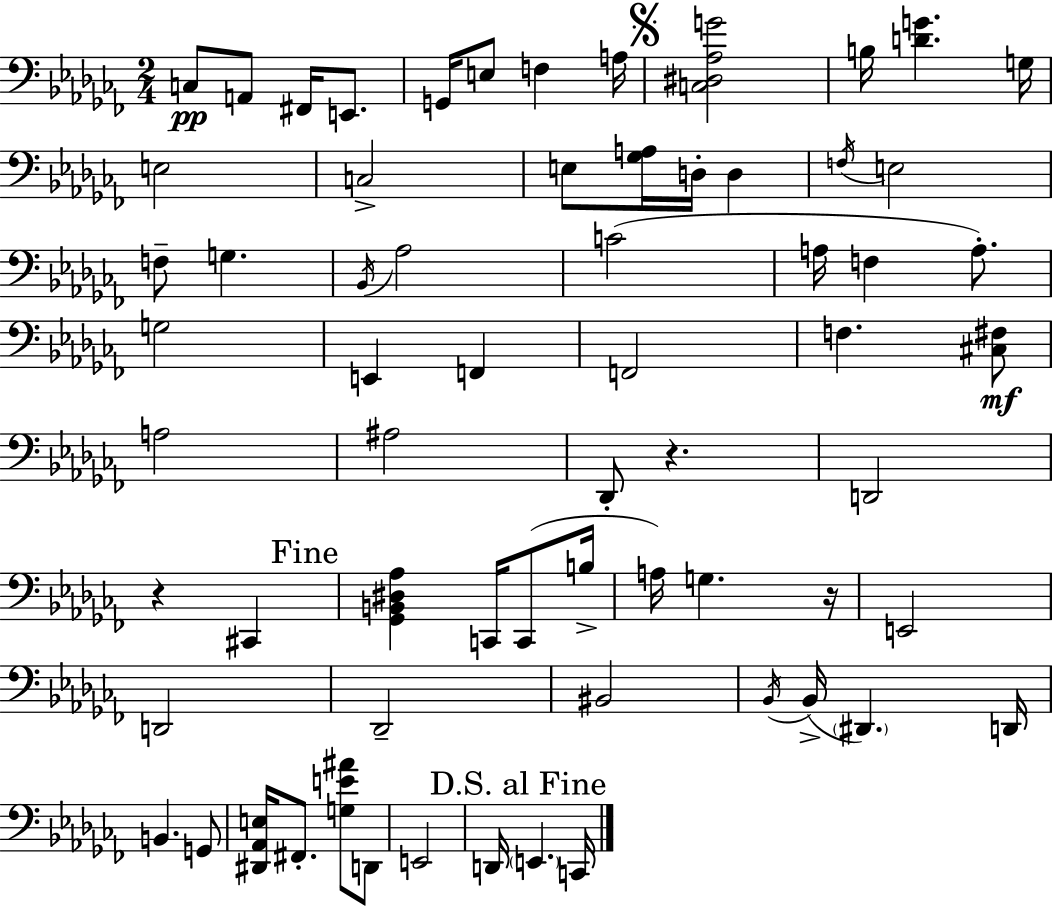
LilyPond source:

{
  \clef bass
  \numericTimeSignature
  \time 2/4
  \key aes \minor
  c8\pp a,8 fis,16 e,8. | g,16 e8 f4 a16 | \mark \markup { \musicglyph "scripts.segno" } <c dis aes g'>2 | b16 <d' g'>4. g16 | \break e2 | c2-> | e8 <ges a>16 d16-. d4 | \acciaccatura { f16 } e2 | \break f8-- g4. | \acciaccatura { bes,16 } aes2 | c'2( | a16 f4 a8.-.) | \break g2 | e,4 f,4 | f,2 | f4. <cis fis>8\mf | \break a2 | ais2 | des,8-. r4. | d,2 | \break r4 cis,4 | \once \override Score.RehearsalMark.break-visibility = #begin-of-line-invisible \once \override Score.RehearsalMark.self-alignment-X = #RIGHT \mark "Fine" <ges, b, dis aes>4 c,16 c,8( b16-> | a16) g4. r16 | e,2 | \break d,2 | des,2-- | bis,2 | \acciaccatura { bes,16 }( bes,16-> \parenthesize dis,4.) d,16 | \break b,4. g,8 | <dis, aes, e>16 fis,8.-. <g e' ais'>8 d,8 | e,2 | d,16 \parenthesize e,4. c,16 | \break \once \override Score.RehearsalMark.break-visibility = #begin-of-line-invisible \once \override Score.RehearsalMark.self-alignment-X = #RIGHT \mark "D.S. al Fine" \bar "|."
}